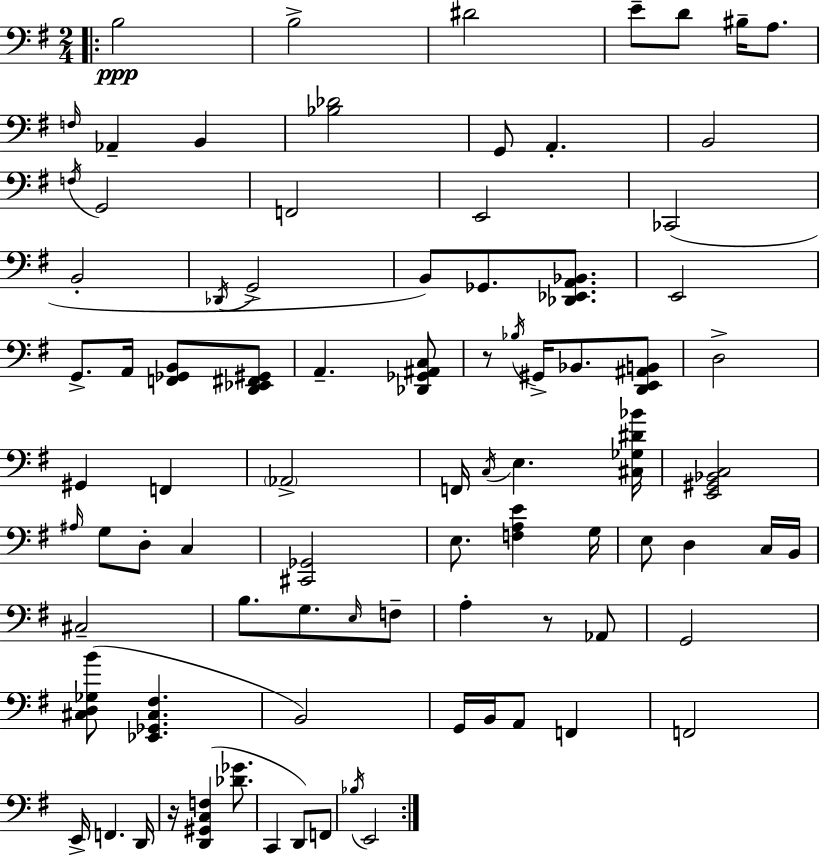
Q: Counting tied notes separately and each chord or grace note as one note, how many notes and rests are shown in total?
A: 86